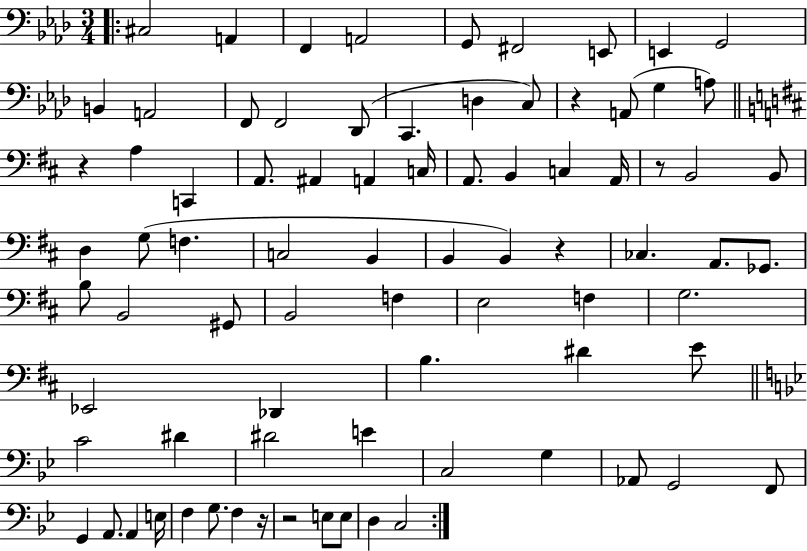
X:1
T:
M:3/4
L:1/8
K:Ab clef=bass
|: ^C,4 =A,,2 | F,,2 =A,,4 | G,, ^F,,4 =E,, | =E,,2 G,,4 |
=B,,2 =A,,4 | F,, F,,4 (D,, | C,,3 =D,2 C,) | z2 (=A,, G,2 =A,) ||
K:D clef=bass
z2 A,2 =C,,2 | A,,3/2 ^A,,2 =A,,2 =C,/2 | A,,3/2 B,,2 =C,2 A,,/2 | z B,,4 B,, |
D,2 (G, =F,3 | =C,4 B,,2 | B,,2 B,,2) z2 | _C,3 A,,3/2 _G,,3/2 |
B, B,,4 ^G,, | B,,4 =F,2 | E,4 =F,2 | G,6 |
_E,,4 _D,,2 | B,3 ^D2 E ||
K:Bb clef=bass
C4 ^D2 | ^D4 =E2 | C,4 G,2 | _A,, G,,4 F,, |
G,,2 A,,3/2 A,,2 =E,/2 | F,2 G,3/2 F,2 z/2 | z4 =E, =E, | D,2 C,4 :|